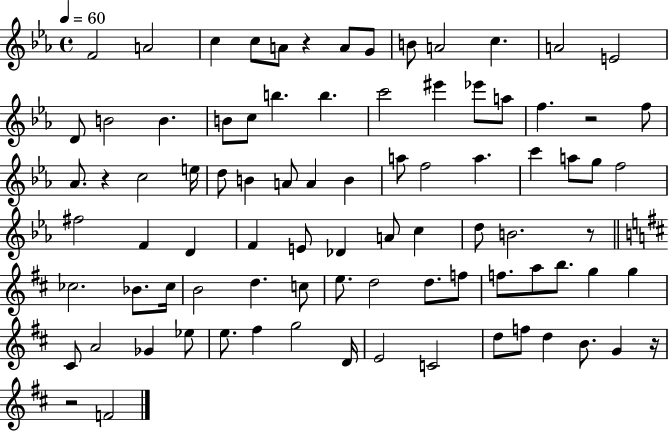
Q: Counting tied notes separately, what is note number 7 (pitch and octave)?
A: G4